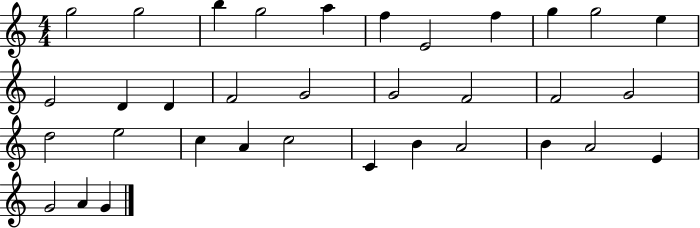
{
  \clef treble
  \numericTimeSignature
  \time 4/4
  \key c \major
  g''2 g''2 | b''4 g''2 a''4 | f''4 e'2 f''4 | g''4 g''2 e''4 | \break e'2 d'4 d'4 | f'2 g'2 | g'2 f'2 | f'2 g'2 | \break d''2 e''2 | c''4 a'4 c''2 | c'4 b'4 a'2 | b'4 a'2 e'4 | \break g'2 a'4 g'4 | \bar "|."
}